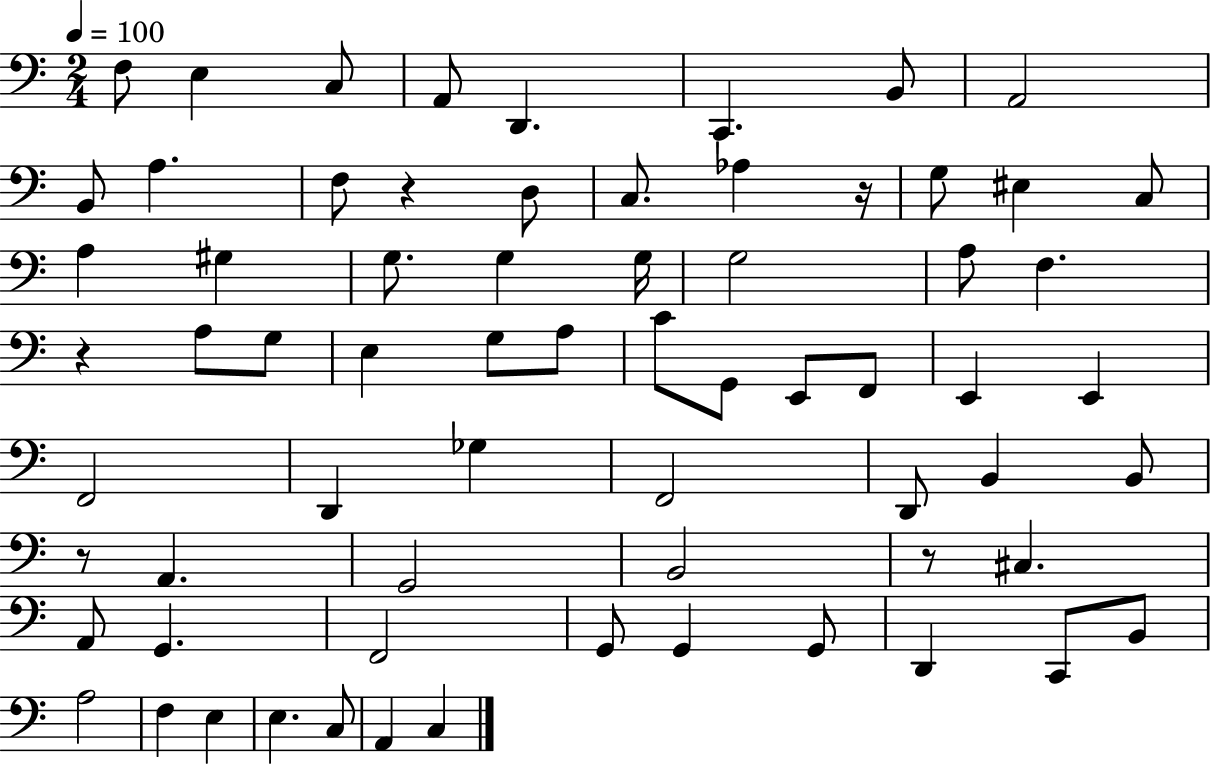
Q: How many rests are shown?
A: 5